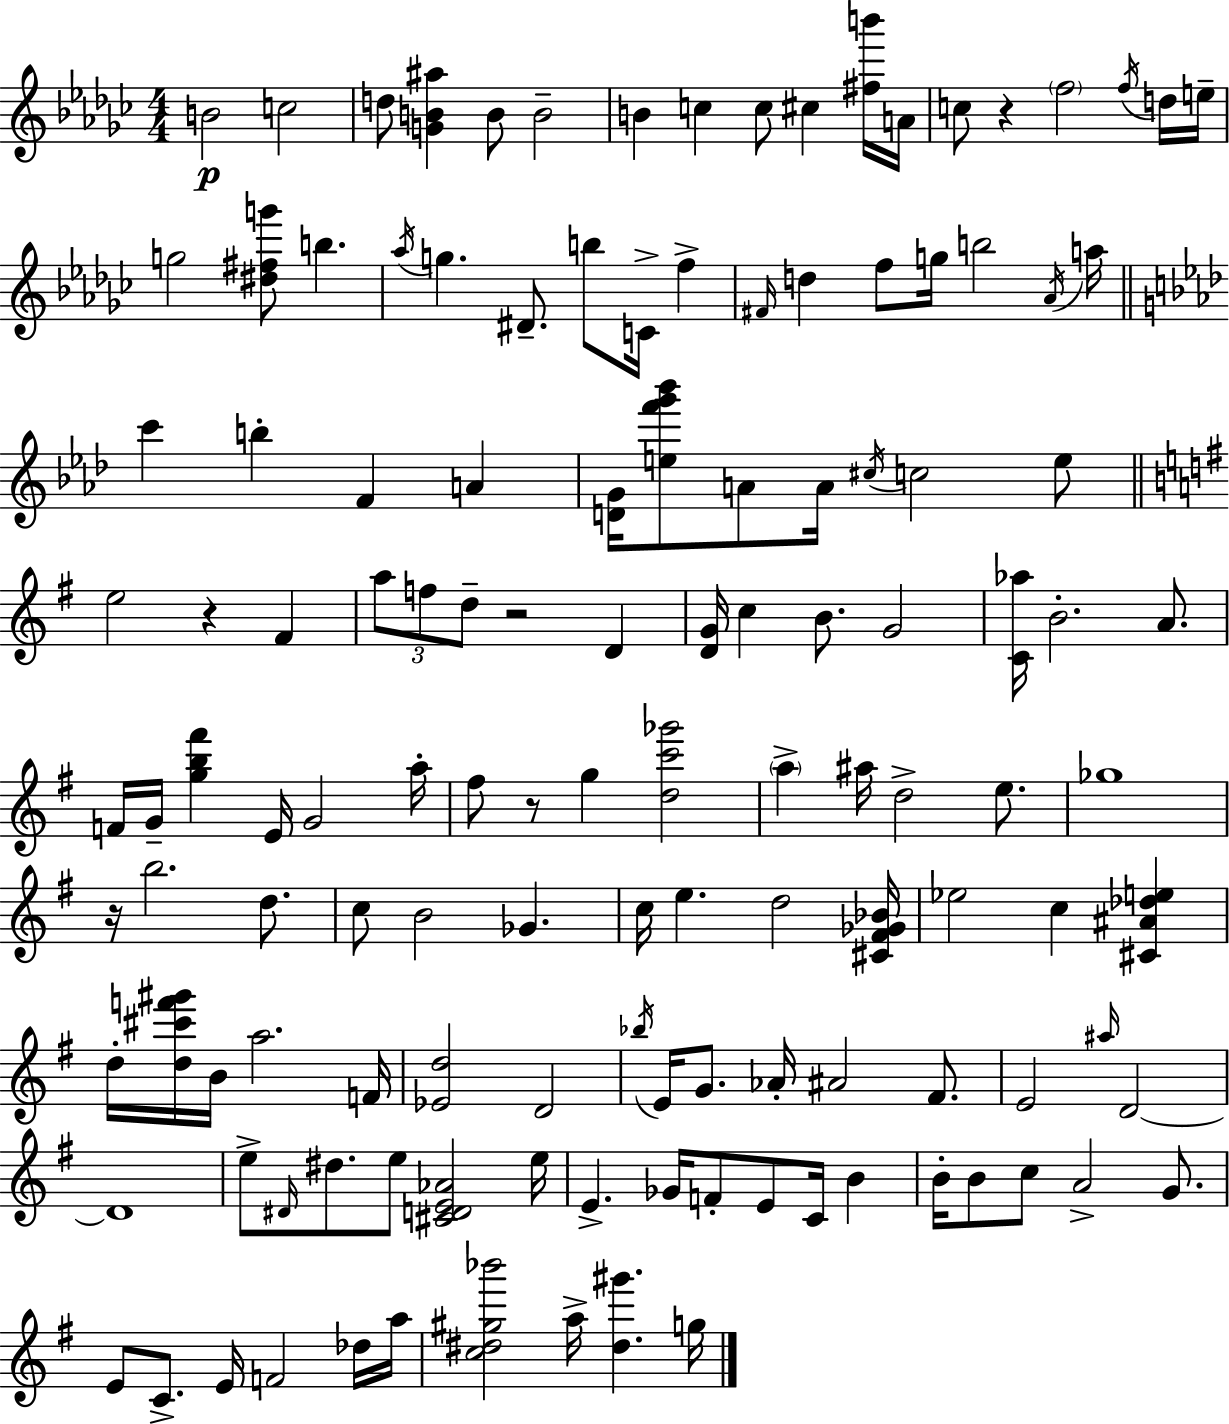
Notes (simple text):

B4/h C5/h D5/e [G4,B4,A#5]/q B4/e B4/h B4/q C5/q C5/e C#5/q [F#5,B6]/s A4/s C5/e R/q F5/h {F5/s} D5/s E5/s G5/h [D#5,F#5,G6]/e B5/q. {Ab5/s} G5/q. D#4/e. B5/e C4/s F5/q {F#4/s} D5/q F5/e G5/s B5/h {Ab4/s} A5/s C6/q B5/q F4/q A4/q [D4,G4]/s [E5,F6,G6,Bb6]/e A4/e A4/s {C#5/s} C5/h E5/e E5/h R/q F#4/q 3(A5/e F5/e D5/e) R/h D4/q [D4,G4]/s C5/q B4/e. G4/h [C4,Ab5]/s B4/h. A4/e. F4/s G4/s [G5,B5,F#6]/q E4/s G4/h A5/s F#5/e R/e G5/q [D5,C6,Gb6]/h A5/q A#5/s D5/h E5/e. Gb5/w R/s B5/h. D5/e. C5/e B4/h Gb4/q. C5/s E5/q. D5/h [C#4,F#4,Gb4,Bb4]/s Eb5/h C5/q [C#4,A#4,Db5,E5]/q D5/s [D5,C#6,F6,G#6]/s B4/s A5/h. F4/s [Eb4,D5]/h D4/h {Bb5/s} E4/s G4/e. Ab4/s A#4/h F#4/e. E4/h {A#5/s} D4/h D4/w E5/e {D#4/s} D#5/e. E5/e [C#4,D4,E4,Ab4]/h E5/s E4/q. Gb4/s F4/e E4/e C4/s B4/q B4/s B4/e C5/e A4/h G4/e. E4/e C4/e. E4/s F4/h Db5/s A5/s [C5,D#5,G#5,Bb6]/h A5/s [D#5,G#6]/q. G5/s